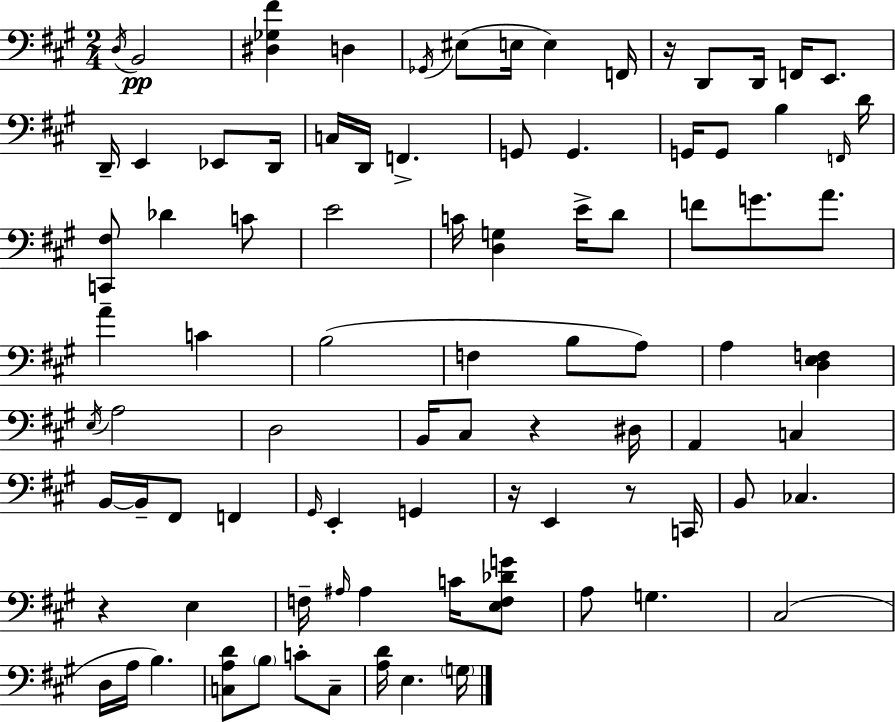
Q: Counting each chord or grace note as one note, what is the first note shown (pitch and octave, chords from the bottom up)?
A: D3